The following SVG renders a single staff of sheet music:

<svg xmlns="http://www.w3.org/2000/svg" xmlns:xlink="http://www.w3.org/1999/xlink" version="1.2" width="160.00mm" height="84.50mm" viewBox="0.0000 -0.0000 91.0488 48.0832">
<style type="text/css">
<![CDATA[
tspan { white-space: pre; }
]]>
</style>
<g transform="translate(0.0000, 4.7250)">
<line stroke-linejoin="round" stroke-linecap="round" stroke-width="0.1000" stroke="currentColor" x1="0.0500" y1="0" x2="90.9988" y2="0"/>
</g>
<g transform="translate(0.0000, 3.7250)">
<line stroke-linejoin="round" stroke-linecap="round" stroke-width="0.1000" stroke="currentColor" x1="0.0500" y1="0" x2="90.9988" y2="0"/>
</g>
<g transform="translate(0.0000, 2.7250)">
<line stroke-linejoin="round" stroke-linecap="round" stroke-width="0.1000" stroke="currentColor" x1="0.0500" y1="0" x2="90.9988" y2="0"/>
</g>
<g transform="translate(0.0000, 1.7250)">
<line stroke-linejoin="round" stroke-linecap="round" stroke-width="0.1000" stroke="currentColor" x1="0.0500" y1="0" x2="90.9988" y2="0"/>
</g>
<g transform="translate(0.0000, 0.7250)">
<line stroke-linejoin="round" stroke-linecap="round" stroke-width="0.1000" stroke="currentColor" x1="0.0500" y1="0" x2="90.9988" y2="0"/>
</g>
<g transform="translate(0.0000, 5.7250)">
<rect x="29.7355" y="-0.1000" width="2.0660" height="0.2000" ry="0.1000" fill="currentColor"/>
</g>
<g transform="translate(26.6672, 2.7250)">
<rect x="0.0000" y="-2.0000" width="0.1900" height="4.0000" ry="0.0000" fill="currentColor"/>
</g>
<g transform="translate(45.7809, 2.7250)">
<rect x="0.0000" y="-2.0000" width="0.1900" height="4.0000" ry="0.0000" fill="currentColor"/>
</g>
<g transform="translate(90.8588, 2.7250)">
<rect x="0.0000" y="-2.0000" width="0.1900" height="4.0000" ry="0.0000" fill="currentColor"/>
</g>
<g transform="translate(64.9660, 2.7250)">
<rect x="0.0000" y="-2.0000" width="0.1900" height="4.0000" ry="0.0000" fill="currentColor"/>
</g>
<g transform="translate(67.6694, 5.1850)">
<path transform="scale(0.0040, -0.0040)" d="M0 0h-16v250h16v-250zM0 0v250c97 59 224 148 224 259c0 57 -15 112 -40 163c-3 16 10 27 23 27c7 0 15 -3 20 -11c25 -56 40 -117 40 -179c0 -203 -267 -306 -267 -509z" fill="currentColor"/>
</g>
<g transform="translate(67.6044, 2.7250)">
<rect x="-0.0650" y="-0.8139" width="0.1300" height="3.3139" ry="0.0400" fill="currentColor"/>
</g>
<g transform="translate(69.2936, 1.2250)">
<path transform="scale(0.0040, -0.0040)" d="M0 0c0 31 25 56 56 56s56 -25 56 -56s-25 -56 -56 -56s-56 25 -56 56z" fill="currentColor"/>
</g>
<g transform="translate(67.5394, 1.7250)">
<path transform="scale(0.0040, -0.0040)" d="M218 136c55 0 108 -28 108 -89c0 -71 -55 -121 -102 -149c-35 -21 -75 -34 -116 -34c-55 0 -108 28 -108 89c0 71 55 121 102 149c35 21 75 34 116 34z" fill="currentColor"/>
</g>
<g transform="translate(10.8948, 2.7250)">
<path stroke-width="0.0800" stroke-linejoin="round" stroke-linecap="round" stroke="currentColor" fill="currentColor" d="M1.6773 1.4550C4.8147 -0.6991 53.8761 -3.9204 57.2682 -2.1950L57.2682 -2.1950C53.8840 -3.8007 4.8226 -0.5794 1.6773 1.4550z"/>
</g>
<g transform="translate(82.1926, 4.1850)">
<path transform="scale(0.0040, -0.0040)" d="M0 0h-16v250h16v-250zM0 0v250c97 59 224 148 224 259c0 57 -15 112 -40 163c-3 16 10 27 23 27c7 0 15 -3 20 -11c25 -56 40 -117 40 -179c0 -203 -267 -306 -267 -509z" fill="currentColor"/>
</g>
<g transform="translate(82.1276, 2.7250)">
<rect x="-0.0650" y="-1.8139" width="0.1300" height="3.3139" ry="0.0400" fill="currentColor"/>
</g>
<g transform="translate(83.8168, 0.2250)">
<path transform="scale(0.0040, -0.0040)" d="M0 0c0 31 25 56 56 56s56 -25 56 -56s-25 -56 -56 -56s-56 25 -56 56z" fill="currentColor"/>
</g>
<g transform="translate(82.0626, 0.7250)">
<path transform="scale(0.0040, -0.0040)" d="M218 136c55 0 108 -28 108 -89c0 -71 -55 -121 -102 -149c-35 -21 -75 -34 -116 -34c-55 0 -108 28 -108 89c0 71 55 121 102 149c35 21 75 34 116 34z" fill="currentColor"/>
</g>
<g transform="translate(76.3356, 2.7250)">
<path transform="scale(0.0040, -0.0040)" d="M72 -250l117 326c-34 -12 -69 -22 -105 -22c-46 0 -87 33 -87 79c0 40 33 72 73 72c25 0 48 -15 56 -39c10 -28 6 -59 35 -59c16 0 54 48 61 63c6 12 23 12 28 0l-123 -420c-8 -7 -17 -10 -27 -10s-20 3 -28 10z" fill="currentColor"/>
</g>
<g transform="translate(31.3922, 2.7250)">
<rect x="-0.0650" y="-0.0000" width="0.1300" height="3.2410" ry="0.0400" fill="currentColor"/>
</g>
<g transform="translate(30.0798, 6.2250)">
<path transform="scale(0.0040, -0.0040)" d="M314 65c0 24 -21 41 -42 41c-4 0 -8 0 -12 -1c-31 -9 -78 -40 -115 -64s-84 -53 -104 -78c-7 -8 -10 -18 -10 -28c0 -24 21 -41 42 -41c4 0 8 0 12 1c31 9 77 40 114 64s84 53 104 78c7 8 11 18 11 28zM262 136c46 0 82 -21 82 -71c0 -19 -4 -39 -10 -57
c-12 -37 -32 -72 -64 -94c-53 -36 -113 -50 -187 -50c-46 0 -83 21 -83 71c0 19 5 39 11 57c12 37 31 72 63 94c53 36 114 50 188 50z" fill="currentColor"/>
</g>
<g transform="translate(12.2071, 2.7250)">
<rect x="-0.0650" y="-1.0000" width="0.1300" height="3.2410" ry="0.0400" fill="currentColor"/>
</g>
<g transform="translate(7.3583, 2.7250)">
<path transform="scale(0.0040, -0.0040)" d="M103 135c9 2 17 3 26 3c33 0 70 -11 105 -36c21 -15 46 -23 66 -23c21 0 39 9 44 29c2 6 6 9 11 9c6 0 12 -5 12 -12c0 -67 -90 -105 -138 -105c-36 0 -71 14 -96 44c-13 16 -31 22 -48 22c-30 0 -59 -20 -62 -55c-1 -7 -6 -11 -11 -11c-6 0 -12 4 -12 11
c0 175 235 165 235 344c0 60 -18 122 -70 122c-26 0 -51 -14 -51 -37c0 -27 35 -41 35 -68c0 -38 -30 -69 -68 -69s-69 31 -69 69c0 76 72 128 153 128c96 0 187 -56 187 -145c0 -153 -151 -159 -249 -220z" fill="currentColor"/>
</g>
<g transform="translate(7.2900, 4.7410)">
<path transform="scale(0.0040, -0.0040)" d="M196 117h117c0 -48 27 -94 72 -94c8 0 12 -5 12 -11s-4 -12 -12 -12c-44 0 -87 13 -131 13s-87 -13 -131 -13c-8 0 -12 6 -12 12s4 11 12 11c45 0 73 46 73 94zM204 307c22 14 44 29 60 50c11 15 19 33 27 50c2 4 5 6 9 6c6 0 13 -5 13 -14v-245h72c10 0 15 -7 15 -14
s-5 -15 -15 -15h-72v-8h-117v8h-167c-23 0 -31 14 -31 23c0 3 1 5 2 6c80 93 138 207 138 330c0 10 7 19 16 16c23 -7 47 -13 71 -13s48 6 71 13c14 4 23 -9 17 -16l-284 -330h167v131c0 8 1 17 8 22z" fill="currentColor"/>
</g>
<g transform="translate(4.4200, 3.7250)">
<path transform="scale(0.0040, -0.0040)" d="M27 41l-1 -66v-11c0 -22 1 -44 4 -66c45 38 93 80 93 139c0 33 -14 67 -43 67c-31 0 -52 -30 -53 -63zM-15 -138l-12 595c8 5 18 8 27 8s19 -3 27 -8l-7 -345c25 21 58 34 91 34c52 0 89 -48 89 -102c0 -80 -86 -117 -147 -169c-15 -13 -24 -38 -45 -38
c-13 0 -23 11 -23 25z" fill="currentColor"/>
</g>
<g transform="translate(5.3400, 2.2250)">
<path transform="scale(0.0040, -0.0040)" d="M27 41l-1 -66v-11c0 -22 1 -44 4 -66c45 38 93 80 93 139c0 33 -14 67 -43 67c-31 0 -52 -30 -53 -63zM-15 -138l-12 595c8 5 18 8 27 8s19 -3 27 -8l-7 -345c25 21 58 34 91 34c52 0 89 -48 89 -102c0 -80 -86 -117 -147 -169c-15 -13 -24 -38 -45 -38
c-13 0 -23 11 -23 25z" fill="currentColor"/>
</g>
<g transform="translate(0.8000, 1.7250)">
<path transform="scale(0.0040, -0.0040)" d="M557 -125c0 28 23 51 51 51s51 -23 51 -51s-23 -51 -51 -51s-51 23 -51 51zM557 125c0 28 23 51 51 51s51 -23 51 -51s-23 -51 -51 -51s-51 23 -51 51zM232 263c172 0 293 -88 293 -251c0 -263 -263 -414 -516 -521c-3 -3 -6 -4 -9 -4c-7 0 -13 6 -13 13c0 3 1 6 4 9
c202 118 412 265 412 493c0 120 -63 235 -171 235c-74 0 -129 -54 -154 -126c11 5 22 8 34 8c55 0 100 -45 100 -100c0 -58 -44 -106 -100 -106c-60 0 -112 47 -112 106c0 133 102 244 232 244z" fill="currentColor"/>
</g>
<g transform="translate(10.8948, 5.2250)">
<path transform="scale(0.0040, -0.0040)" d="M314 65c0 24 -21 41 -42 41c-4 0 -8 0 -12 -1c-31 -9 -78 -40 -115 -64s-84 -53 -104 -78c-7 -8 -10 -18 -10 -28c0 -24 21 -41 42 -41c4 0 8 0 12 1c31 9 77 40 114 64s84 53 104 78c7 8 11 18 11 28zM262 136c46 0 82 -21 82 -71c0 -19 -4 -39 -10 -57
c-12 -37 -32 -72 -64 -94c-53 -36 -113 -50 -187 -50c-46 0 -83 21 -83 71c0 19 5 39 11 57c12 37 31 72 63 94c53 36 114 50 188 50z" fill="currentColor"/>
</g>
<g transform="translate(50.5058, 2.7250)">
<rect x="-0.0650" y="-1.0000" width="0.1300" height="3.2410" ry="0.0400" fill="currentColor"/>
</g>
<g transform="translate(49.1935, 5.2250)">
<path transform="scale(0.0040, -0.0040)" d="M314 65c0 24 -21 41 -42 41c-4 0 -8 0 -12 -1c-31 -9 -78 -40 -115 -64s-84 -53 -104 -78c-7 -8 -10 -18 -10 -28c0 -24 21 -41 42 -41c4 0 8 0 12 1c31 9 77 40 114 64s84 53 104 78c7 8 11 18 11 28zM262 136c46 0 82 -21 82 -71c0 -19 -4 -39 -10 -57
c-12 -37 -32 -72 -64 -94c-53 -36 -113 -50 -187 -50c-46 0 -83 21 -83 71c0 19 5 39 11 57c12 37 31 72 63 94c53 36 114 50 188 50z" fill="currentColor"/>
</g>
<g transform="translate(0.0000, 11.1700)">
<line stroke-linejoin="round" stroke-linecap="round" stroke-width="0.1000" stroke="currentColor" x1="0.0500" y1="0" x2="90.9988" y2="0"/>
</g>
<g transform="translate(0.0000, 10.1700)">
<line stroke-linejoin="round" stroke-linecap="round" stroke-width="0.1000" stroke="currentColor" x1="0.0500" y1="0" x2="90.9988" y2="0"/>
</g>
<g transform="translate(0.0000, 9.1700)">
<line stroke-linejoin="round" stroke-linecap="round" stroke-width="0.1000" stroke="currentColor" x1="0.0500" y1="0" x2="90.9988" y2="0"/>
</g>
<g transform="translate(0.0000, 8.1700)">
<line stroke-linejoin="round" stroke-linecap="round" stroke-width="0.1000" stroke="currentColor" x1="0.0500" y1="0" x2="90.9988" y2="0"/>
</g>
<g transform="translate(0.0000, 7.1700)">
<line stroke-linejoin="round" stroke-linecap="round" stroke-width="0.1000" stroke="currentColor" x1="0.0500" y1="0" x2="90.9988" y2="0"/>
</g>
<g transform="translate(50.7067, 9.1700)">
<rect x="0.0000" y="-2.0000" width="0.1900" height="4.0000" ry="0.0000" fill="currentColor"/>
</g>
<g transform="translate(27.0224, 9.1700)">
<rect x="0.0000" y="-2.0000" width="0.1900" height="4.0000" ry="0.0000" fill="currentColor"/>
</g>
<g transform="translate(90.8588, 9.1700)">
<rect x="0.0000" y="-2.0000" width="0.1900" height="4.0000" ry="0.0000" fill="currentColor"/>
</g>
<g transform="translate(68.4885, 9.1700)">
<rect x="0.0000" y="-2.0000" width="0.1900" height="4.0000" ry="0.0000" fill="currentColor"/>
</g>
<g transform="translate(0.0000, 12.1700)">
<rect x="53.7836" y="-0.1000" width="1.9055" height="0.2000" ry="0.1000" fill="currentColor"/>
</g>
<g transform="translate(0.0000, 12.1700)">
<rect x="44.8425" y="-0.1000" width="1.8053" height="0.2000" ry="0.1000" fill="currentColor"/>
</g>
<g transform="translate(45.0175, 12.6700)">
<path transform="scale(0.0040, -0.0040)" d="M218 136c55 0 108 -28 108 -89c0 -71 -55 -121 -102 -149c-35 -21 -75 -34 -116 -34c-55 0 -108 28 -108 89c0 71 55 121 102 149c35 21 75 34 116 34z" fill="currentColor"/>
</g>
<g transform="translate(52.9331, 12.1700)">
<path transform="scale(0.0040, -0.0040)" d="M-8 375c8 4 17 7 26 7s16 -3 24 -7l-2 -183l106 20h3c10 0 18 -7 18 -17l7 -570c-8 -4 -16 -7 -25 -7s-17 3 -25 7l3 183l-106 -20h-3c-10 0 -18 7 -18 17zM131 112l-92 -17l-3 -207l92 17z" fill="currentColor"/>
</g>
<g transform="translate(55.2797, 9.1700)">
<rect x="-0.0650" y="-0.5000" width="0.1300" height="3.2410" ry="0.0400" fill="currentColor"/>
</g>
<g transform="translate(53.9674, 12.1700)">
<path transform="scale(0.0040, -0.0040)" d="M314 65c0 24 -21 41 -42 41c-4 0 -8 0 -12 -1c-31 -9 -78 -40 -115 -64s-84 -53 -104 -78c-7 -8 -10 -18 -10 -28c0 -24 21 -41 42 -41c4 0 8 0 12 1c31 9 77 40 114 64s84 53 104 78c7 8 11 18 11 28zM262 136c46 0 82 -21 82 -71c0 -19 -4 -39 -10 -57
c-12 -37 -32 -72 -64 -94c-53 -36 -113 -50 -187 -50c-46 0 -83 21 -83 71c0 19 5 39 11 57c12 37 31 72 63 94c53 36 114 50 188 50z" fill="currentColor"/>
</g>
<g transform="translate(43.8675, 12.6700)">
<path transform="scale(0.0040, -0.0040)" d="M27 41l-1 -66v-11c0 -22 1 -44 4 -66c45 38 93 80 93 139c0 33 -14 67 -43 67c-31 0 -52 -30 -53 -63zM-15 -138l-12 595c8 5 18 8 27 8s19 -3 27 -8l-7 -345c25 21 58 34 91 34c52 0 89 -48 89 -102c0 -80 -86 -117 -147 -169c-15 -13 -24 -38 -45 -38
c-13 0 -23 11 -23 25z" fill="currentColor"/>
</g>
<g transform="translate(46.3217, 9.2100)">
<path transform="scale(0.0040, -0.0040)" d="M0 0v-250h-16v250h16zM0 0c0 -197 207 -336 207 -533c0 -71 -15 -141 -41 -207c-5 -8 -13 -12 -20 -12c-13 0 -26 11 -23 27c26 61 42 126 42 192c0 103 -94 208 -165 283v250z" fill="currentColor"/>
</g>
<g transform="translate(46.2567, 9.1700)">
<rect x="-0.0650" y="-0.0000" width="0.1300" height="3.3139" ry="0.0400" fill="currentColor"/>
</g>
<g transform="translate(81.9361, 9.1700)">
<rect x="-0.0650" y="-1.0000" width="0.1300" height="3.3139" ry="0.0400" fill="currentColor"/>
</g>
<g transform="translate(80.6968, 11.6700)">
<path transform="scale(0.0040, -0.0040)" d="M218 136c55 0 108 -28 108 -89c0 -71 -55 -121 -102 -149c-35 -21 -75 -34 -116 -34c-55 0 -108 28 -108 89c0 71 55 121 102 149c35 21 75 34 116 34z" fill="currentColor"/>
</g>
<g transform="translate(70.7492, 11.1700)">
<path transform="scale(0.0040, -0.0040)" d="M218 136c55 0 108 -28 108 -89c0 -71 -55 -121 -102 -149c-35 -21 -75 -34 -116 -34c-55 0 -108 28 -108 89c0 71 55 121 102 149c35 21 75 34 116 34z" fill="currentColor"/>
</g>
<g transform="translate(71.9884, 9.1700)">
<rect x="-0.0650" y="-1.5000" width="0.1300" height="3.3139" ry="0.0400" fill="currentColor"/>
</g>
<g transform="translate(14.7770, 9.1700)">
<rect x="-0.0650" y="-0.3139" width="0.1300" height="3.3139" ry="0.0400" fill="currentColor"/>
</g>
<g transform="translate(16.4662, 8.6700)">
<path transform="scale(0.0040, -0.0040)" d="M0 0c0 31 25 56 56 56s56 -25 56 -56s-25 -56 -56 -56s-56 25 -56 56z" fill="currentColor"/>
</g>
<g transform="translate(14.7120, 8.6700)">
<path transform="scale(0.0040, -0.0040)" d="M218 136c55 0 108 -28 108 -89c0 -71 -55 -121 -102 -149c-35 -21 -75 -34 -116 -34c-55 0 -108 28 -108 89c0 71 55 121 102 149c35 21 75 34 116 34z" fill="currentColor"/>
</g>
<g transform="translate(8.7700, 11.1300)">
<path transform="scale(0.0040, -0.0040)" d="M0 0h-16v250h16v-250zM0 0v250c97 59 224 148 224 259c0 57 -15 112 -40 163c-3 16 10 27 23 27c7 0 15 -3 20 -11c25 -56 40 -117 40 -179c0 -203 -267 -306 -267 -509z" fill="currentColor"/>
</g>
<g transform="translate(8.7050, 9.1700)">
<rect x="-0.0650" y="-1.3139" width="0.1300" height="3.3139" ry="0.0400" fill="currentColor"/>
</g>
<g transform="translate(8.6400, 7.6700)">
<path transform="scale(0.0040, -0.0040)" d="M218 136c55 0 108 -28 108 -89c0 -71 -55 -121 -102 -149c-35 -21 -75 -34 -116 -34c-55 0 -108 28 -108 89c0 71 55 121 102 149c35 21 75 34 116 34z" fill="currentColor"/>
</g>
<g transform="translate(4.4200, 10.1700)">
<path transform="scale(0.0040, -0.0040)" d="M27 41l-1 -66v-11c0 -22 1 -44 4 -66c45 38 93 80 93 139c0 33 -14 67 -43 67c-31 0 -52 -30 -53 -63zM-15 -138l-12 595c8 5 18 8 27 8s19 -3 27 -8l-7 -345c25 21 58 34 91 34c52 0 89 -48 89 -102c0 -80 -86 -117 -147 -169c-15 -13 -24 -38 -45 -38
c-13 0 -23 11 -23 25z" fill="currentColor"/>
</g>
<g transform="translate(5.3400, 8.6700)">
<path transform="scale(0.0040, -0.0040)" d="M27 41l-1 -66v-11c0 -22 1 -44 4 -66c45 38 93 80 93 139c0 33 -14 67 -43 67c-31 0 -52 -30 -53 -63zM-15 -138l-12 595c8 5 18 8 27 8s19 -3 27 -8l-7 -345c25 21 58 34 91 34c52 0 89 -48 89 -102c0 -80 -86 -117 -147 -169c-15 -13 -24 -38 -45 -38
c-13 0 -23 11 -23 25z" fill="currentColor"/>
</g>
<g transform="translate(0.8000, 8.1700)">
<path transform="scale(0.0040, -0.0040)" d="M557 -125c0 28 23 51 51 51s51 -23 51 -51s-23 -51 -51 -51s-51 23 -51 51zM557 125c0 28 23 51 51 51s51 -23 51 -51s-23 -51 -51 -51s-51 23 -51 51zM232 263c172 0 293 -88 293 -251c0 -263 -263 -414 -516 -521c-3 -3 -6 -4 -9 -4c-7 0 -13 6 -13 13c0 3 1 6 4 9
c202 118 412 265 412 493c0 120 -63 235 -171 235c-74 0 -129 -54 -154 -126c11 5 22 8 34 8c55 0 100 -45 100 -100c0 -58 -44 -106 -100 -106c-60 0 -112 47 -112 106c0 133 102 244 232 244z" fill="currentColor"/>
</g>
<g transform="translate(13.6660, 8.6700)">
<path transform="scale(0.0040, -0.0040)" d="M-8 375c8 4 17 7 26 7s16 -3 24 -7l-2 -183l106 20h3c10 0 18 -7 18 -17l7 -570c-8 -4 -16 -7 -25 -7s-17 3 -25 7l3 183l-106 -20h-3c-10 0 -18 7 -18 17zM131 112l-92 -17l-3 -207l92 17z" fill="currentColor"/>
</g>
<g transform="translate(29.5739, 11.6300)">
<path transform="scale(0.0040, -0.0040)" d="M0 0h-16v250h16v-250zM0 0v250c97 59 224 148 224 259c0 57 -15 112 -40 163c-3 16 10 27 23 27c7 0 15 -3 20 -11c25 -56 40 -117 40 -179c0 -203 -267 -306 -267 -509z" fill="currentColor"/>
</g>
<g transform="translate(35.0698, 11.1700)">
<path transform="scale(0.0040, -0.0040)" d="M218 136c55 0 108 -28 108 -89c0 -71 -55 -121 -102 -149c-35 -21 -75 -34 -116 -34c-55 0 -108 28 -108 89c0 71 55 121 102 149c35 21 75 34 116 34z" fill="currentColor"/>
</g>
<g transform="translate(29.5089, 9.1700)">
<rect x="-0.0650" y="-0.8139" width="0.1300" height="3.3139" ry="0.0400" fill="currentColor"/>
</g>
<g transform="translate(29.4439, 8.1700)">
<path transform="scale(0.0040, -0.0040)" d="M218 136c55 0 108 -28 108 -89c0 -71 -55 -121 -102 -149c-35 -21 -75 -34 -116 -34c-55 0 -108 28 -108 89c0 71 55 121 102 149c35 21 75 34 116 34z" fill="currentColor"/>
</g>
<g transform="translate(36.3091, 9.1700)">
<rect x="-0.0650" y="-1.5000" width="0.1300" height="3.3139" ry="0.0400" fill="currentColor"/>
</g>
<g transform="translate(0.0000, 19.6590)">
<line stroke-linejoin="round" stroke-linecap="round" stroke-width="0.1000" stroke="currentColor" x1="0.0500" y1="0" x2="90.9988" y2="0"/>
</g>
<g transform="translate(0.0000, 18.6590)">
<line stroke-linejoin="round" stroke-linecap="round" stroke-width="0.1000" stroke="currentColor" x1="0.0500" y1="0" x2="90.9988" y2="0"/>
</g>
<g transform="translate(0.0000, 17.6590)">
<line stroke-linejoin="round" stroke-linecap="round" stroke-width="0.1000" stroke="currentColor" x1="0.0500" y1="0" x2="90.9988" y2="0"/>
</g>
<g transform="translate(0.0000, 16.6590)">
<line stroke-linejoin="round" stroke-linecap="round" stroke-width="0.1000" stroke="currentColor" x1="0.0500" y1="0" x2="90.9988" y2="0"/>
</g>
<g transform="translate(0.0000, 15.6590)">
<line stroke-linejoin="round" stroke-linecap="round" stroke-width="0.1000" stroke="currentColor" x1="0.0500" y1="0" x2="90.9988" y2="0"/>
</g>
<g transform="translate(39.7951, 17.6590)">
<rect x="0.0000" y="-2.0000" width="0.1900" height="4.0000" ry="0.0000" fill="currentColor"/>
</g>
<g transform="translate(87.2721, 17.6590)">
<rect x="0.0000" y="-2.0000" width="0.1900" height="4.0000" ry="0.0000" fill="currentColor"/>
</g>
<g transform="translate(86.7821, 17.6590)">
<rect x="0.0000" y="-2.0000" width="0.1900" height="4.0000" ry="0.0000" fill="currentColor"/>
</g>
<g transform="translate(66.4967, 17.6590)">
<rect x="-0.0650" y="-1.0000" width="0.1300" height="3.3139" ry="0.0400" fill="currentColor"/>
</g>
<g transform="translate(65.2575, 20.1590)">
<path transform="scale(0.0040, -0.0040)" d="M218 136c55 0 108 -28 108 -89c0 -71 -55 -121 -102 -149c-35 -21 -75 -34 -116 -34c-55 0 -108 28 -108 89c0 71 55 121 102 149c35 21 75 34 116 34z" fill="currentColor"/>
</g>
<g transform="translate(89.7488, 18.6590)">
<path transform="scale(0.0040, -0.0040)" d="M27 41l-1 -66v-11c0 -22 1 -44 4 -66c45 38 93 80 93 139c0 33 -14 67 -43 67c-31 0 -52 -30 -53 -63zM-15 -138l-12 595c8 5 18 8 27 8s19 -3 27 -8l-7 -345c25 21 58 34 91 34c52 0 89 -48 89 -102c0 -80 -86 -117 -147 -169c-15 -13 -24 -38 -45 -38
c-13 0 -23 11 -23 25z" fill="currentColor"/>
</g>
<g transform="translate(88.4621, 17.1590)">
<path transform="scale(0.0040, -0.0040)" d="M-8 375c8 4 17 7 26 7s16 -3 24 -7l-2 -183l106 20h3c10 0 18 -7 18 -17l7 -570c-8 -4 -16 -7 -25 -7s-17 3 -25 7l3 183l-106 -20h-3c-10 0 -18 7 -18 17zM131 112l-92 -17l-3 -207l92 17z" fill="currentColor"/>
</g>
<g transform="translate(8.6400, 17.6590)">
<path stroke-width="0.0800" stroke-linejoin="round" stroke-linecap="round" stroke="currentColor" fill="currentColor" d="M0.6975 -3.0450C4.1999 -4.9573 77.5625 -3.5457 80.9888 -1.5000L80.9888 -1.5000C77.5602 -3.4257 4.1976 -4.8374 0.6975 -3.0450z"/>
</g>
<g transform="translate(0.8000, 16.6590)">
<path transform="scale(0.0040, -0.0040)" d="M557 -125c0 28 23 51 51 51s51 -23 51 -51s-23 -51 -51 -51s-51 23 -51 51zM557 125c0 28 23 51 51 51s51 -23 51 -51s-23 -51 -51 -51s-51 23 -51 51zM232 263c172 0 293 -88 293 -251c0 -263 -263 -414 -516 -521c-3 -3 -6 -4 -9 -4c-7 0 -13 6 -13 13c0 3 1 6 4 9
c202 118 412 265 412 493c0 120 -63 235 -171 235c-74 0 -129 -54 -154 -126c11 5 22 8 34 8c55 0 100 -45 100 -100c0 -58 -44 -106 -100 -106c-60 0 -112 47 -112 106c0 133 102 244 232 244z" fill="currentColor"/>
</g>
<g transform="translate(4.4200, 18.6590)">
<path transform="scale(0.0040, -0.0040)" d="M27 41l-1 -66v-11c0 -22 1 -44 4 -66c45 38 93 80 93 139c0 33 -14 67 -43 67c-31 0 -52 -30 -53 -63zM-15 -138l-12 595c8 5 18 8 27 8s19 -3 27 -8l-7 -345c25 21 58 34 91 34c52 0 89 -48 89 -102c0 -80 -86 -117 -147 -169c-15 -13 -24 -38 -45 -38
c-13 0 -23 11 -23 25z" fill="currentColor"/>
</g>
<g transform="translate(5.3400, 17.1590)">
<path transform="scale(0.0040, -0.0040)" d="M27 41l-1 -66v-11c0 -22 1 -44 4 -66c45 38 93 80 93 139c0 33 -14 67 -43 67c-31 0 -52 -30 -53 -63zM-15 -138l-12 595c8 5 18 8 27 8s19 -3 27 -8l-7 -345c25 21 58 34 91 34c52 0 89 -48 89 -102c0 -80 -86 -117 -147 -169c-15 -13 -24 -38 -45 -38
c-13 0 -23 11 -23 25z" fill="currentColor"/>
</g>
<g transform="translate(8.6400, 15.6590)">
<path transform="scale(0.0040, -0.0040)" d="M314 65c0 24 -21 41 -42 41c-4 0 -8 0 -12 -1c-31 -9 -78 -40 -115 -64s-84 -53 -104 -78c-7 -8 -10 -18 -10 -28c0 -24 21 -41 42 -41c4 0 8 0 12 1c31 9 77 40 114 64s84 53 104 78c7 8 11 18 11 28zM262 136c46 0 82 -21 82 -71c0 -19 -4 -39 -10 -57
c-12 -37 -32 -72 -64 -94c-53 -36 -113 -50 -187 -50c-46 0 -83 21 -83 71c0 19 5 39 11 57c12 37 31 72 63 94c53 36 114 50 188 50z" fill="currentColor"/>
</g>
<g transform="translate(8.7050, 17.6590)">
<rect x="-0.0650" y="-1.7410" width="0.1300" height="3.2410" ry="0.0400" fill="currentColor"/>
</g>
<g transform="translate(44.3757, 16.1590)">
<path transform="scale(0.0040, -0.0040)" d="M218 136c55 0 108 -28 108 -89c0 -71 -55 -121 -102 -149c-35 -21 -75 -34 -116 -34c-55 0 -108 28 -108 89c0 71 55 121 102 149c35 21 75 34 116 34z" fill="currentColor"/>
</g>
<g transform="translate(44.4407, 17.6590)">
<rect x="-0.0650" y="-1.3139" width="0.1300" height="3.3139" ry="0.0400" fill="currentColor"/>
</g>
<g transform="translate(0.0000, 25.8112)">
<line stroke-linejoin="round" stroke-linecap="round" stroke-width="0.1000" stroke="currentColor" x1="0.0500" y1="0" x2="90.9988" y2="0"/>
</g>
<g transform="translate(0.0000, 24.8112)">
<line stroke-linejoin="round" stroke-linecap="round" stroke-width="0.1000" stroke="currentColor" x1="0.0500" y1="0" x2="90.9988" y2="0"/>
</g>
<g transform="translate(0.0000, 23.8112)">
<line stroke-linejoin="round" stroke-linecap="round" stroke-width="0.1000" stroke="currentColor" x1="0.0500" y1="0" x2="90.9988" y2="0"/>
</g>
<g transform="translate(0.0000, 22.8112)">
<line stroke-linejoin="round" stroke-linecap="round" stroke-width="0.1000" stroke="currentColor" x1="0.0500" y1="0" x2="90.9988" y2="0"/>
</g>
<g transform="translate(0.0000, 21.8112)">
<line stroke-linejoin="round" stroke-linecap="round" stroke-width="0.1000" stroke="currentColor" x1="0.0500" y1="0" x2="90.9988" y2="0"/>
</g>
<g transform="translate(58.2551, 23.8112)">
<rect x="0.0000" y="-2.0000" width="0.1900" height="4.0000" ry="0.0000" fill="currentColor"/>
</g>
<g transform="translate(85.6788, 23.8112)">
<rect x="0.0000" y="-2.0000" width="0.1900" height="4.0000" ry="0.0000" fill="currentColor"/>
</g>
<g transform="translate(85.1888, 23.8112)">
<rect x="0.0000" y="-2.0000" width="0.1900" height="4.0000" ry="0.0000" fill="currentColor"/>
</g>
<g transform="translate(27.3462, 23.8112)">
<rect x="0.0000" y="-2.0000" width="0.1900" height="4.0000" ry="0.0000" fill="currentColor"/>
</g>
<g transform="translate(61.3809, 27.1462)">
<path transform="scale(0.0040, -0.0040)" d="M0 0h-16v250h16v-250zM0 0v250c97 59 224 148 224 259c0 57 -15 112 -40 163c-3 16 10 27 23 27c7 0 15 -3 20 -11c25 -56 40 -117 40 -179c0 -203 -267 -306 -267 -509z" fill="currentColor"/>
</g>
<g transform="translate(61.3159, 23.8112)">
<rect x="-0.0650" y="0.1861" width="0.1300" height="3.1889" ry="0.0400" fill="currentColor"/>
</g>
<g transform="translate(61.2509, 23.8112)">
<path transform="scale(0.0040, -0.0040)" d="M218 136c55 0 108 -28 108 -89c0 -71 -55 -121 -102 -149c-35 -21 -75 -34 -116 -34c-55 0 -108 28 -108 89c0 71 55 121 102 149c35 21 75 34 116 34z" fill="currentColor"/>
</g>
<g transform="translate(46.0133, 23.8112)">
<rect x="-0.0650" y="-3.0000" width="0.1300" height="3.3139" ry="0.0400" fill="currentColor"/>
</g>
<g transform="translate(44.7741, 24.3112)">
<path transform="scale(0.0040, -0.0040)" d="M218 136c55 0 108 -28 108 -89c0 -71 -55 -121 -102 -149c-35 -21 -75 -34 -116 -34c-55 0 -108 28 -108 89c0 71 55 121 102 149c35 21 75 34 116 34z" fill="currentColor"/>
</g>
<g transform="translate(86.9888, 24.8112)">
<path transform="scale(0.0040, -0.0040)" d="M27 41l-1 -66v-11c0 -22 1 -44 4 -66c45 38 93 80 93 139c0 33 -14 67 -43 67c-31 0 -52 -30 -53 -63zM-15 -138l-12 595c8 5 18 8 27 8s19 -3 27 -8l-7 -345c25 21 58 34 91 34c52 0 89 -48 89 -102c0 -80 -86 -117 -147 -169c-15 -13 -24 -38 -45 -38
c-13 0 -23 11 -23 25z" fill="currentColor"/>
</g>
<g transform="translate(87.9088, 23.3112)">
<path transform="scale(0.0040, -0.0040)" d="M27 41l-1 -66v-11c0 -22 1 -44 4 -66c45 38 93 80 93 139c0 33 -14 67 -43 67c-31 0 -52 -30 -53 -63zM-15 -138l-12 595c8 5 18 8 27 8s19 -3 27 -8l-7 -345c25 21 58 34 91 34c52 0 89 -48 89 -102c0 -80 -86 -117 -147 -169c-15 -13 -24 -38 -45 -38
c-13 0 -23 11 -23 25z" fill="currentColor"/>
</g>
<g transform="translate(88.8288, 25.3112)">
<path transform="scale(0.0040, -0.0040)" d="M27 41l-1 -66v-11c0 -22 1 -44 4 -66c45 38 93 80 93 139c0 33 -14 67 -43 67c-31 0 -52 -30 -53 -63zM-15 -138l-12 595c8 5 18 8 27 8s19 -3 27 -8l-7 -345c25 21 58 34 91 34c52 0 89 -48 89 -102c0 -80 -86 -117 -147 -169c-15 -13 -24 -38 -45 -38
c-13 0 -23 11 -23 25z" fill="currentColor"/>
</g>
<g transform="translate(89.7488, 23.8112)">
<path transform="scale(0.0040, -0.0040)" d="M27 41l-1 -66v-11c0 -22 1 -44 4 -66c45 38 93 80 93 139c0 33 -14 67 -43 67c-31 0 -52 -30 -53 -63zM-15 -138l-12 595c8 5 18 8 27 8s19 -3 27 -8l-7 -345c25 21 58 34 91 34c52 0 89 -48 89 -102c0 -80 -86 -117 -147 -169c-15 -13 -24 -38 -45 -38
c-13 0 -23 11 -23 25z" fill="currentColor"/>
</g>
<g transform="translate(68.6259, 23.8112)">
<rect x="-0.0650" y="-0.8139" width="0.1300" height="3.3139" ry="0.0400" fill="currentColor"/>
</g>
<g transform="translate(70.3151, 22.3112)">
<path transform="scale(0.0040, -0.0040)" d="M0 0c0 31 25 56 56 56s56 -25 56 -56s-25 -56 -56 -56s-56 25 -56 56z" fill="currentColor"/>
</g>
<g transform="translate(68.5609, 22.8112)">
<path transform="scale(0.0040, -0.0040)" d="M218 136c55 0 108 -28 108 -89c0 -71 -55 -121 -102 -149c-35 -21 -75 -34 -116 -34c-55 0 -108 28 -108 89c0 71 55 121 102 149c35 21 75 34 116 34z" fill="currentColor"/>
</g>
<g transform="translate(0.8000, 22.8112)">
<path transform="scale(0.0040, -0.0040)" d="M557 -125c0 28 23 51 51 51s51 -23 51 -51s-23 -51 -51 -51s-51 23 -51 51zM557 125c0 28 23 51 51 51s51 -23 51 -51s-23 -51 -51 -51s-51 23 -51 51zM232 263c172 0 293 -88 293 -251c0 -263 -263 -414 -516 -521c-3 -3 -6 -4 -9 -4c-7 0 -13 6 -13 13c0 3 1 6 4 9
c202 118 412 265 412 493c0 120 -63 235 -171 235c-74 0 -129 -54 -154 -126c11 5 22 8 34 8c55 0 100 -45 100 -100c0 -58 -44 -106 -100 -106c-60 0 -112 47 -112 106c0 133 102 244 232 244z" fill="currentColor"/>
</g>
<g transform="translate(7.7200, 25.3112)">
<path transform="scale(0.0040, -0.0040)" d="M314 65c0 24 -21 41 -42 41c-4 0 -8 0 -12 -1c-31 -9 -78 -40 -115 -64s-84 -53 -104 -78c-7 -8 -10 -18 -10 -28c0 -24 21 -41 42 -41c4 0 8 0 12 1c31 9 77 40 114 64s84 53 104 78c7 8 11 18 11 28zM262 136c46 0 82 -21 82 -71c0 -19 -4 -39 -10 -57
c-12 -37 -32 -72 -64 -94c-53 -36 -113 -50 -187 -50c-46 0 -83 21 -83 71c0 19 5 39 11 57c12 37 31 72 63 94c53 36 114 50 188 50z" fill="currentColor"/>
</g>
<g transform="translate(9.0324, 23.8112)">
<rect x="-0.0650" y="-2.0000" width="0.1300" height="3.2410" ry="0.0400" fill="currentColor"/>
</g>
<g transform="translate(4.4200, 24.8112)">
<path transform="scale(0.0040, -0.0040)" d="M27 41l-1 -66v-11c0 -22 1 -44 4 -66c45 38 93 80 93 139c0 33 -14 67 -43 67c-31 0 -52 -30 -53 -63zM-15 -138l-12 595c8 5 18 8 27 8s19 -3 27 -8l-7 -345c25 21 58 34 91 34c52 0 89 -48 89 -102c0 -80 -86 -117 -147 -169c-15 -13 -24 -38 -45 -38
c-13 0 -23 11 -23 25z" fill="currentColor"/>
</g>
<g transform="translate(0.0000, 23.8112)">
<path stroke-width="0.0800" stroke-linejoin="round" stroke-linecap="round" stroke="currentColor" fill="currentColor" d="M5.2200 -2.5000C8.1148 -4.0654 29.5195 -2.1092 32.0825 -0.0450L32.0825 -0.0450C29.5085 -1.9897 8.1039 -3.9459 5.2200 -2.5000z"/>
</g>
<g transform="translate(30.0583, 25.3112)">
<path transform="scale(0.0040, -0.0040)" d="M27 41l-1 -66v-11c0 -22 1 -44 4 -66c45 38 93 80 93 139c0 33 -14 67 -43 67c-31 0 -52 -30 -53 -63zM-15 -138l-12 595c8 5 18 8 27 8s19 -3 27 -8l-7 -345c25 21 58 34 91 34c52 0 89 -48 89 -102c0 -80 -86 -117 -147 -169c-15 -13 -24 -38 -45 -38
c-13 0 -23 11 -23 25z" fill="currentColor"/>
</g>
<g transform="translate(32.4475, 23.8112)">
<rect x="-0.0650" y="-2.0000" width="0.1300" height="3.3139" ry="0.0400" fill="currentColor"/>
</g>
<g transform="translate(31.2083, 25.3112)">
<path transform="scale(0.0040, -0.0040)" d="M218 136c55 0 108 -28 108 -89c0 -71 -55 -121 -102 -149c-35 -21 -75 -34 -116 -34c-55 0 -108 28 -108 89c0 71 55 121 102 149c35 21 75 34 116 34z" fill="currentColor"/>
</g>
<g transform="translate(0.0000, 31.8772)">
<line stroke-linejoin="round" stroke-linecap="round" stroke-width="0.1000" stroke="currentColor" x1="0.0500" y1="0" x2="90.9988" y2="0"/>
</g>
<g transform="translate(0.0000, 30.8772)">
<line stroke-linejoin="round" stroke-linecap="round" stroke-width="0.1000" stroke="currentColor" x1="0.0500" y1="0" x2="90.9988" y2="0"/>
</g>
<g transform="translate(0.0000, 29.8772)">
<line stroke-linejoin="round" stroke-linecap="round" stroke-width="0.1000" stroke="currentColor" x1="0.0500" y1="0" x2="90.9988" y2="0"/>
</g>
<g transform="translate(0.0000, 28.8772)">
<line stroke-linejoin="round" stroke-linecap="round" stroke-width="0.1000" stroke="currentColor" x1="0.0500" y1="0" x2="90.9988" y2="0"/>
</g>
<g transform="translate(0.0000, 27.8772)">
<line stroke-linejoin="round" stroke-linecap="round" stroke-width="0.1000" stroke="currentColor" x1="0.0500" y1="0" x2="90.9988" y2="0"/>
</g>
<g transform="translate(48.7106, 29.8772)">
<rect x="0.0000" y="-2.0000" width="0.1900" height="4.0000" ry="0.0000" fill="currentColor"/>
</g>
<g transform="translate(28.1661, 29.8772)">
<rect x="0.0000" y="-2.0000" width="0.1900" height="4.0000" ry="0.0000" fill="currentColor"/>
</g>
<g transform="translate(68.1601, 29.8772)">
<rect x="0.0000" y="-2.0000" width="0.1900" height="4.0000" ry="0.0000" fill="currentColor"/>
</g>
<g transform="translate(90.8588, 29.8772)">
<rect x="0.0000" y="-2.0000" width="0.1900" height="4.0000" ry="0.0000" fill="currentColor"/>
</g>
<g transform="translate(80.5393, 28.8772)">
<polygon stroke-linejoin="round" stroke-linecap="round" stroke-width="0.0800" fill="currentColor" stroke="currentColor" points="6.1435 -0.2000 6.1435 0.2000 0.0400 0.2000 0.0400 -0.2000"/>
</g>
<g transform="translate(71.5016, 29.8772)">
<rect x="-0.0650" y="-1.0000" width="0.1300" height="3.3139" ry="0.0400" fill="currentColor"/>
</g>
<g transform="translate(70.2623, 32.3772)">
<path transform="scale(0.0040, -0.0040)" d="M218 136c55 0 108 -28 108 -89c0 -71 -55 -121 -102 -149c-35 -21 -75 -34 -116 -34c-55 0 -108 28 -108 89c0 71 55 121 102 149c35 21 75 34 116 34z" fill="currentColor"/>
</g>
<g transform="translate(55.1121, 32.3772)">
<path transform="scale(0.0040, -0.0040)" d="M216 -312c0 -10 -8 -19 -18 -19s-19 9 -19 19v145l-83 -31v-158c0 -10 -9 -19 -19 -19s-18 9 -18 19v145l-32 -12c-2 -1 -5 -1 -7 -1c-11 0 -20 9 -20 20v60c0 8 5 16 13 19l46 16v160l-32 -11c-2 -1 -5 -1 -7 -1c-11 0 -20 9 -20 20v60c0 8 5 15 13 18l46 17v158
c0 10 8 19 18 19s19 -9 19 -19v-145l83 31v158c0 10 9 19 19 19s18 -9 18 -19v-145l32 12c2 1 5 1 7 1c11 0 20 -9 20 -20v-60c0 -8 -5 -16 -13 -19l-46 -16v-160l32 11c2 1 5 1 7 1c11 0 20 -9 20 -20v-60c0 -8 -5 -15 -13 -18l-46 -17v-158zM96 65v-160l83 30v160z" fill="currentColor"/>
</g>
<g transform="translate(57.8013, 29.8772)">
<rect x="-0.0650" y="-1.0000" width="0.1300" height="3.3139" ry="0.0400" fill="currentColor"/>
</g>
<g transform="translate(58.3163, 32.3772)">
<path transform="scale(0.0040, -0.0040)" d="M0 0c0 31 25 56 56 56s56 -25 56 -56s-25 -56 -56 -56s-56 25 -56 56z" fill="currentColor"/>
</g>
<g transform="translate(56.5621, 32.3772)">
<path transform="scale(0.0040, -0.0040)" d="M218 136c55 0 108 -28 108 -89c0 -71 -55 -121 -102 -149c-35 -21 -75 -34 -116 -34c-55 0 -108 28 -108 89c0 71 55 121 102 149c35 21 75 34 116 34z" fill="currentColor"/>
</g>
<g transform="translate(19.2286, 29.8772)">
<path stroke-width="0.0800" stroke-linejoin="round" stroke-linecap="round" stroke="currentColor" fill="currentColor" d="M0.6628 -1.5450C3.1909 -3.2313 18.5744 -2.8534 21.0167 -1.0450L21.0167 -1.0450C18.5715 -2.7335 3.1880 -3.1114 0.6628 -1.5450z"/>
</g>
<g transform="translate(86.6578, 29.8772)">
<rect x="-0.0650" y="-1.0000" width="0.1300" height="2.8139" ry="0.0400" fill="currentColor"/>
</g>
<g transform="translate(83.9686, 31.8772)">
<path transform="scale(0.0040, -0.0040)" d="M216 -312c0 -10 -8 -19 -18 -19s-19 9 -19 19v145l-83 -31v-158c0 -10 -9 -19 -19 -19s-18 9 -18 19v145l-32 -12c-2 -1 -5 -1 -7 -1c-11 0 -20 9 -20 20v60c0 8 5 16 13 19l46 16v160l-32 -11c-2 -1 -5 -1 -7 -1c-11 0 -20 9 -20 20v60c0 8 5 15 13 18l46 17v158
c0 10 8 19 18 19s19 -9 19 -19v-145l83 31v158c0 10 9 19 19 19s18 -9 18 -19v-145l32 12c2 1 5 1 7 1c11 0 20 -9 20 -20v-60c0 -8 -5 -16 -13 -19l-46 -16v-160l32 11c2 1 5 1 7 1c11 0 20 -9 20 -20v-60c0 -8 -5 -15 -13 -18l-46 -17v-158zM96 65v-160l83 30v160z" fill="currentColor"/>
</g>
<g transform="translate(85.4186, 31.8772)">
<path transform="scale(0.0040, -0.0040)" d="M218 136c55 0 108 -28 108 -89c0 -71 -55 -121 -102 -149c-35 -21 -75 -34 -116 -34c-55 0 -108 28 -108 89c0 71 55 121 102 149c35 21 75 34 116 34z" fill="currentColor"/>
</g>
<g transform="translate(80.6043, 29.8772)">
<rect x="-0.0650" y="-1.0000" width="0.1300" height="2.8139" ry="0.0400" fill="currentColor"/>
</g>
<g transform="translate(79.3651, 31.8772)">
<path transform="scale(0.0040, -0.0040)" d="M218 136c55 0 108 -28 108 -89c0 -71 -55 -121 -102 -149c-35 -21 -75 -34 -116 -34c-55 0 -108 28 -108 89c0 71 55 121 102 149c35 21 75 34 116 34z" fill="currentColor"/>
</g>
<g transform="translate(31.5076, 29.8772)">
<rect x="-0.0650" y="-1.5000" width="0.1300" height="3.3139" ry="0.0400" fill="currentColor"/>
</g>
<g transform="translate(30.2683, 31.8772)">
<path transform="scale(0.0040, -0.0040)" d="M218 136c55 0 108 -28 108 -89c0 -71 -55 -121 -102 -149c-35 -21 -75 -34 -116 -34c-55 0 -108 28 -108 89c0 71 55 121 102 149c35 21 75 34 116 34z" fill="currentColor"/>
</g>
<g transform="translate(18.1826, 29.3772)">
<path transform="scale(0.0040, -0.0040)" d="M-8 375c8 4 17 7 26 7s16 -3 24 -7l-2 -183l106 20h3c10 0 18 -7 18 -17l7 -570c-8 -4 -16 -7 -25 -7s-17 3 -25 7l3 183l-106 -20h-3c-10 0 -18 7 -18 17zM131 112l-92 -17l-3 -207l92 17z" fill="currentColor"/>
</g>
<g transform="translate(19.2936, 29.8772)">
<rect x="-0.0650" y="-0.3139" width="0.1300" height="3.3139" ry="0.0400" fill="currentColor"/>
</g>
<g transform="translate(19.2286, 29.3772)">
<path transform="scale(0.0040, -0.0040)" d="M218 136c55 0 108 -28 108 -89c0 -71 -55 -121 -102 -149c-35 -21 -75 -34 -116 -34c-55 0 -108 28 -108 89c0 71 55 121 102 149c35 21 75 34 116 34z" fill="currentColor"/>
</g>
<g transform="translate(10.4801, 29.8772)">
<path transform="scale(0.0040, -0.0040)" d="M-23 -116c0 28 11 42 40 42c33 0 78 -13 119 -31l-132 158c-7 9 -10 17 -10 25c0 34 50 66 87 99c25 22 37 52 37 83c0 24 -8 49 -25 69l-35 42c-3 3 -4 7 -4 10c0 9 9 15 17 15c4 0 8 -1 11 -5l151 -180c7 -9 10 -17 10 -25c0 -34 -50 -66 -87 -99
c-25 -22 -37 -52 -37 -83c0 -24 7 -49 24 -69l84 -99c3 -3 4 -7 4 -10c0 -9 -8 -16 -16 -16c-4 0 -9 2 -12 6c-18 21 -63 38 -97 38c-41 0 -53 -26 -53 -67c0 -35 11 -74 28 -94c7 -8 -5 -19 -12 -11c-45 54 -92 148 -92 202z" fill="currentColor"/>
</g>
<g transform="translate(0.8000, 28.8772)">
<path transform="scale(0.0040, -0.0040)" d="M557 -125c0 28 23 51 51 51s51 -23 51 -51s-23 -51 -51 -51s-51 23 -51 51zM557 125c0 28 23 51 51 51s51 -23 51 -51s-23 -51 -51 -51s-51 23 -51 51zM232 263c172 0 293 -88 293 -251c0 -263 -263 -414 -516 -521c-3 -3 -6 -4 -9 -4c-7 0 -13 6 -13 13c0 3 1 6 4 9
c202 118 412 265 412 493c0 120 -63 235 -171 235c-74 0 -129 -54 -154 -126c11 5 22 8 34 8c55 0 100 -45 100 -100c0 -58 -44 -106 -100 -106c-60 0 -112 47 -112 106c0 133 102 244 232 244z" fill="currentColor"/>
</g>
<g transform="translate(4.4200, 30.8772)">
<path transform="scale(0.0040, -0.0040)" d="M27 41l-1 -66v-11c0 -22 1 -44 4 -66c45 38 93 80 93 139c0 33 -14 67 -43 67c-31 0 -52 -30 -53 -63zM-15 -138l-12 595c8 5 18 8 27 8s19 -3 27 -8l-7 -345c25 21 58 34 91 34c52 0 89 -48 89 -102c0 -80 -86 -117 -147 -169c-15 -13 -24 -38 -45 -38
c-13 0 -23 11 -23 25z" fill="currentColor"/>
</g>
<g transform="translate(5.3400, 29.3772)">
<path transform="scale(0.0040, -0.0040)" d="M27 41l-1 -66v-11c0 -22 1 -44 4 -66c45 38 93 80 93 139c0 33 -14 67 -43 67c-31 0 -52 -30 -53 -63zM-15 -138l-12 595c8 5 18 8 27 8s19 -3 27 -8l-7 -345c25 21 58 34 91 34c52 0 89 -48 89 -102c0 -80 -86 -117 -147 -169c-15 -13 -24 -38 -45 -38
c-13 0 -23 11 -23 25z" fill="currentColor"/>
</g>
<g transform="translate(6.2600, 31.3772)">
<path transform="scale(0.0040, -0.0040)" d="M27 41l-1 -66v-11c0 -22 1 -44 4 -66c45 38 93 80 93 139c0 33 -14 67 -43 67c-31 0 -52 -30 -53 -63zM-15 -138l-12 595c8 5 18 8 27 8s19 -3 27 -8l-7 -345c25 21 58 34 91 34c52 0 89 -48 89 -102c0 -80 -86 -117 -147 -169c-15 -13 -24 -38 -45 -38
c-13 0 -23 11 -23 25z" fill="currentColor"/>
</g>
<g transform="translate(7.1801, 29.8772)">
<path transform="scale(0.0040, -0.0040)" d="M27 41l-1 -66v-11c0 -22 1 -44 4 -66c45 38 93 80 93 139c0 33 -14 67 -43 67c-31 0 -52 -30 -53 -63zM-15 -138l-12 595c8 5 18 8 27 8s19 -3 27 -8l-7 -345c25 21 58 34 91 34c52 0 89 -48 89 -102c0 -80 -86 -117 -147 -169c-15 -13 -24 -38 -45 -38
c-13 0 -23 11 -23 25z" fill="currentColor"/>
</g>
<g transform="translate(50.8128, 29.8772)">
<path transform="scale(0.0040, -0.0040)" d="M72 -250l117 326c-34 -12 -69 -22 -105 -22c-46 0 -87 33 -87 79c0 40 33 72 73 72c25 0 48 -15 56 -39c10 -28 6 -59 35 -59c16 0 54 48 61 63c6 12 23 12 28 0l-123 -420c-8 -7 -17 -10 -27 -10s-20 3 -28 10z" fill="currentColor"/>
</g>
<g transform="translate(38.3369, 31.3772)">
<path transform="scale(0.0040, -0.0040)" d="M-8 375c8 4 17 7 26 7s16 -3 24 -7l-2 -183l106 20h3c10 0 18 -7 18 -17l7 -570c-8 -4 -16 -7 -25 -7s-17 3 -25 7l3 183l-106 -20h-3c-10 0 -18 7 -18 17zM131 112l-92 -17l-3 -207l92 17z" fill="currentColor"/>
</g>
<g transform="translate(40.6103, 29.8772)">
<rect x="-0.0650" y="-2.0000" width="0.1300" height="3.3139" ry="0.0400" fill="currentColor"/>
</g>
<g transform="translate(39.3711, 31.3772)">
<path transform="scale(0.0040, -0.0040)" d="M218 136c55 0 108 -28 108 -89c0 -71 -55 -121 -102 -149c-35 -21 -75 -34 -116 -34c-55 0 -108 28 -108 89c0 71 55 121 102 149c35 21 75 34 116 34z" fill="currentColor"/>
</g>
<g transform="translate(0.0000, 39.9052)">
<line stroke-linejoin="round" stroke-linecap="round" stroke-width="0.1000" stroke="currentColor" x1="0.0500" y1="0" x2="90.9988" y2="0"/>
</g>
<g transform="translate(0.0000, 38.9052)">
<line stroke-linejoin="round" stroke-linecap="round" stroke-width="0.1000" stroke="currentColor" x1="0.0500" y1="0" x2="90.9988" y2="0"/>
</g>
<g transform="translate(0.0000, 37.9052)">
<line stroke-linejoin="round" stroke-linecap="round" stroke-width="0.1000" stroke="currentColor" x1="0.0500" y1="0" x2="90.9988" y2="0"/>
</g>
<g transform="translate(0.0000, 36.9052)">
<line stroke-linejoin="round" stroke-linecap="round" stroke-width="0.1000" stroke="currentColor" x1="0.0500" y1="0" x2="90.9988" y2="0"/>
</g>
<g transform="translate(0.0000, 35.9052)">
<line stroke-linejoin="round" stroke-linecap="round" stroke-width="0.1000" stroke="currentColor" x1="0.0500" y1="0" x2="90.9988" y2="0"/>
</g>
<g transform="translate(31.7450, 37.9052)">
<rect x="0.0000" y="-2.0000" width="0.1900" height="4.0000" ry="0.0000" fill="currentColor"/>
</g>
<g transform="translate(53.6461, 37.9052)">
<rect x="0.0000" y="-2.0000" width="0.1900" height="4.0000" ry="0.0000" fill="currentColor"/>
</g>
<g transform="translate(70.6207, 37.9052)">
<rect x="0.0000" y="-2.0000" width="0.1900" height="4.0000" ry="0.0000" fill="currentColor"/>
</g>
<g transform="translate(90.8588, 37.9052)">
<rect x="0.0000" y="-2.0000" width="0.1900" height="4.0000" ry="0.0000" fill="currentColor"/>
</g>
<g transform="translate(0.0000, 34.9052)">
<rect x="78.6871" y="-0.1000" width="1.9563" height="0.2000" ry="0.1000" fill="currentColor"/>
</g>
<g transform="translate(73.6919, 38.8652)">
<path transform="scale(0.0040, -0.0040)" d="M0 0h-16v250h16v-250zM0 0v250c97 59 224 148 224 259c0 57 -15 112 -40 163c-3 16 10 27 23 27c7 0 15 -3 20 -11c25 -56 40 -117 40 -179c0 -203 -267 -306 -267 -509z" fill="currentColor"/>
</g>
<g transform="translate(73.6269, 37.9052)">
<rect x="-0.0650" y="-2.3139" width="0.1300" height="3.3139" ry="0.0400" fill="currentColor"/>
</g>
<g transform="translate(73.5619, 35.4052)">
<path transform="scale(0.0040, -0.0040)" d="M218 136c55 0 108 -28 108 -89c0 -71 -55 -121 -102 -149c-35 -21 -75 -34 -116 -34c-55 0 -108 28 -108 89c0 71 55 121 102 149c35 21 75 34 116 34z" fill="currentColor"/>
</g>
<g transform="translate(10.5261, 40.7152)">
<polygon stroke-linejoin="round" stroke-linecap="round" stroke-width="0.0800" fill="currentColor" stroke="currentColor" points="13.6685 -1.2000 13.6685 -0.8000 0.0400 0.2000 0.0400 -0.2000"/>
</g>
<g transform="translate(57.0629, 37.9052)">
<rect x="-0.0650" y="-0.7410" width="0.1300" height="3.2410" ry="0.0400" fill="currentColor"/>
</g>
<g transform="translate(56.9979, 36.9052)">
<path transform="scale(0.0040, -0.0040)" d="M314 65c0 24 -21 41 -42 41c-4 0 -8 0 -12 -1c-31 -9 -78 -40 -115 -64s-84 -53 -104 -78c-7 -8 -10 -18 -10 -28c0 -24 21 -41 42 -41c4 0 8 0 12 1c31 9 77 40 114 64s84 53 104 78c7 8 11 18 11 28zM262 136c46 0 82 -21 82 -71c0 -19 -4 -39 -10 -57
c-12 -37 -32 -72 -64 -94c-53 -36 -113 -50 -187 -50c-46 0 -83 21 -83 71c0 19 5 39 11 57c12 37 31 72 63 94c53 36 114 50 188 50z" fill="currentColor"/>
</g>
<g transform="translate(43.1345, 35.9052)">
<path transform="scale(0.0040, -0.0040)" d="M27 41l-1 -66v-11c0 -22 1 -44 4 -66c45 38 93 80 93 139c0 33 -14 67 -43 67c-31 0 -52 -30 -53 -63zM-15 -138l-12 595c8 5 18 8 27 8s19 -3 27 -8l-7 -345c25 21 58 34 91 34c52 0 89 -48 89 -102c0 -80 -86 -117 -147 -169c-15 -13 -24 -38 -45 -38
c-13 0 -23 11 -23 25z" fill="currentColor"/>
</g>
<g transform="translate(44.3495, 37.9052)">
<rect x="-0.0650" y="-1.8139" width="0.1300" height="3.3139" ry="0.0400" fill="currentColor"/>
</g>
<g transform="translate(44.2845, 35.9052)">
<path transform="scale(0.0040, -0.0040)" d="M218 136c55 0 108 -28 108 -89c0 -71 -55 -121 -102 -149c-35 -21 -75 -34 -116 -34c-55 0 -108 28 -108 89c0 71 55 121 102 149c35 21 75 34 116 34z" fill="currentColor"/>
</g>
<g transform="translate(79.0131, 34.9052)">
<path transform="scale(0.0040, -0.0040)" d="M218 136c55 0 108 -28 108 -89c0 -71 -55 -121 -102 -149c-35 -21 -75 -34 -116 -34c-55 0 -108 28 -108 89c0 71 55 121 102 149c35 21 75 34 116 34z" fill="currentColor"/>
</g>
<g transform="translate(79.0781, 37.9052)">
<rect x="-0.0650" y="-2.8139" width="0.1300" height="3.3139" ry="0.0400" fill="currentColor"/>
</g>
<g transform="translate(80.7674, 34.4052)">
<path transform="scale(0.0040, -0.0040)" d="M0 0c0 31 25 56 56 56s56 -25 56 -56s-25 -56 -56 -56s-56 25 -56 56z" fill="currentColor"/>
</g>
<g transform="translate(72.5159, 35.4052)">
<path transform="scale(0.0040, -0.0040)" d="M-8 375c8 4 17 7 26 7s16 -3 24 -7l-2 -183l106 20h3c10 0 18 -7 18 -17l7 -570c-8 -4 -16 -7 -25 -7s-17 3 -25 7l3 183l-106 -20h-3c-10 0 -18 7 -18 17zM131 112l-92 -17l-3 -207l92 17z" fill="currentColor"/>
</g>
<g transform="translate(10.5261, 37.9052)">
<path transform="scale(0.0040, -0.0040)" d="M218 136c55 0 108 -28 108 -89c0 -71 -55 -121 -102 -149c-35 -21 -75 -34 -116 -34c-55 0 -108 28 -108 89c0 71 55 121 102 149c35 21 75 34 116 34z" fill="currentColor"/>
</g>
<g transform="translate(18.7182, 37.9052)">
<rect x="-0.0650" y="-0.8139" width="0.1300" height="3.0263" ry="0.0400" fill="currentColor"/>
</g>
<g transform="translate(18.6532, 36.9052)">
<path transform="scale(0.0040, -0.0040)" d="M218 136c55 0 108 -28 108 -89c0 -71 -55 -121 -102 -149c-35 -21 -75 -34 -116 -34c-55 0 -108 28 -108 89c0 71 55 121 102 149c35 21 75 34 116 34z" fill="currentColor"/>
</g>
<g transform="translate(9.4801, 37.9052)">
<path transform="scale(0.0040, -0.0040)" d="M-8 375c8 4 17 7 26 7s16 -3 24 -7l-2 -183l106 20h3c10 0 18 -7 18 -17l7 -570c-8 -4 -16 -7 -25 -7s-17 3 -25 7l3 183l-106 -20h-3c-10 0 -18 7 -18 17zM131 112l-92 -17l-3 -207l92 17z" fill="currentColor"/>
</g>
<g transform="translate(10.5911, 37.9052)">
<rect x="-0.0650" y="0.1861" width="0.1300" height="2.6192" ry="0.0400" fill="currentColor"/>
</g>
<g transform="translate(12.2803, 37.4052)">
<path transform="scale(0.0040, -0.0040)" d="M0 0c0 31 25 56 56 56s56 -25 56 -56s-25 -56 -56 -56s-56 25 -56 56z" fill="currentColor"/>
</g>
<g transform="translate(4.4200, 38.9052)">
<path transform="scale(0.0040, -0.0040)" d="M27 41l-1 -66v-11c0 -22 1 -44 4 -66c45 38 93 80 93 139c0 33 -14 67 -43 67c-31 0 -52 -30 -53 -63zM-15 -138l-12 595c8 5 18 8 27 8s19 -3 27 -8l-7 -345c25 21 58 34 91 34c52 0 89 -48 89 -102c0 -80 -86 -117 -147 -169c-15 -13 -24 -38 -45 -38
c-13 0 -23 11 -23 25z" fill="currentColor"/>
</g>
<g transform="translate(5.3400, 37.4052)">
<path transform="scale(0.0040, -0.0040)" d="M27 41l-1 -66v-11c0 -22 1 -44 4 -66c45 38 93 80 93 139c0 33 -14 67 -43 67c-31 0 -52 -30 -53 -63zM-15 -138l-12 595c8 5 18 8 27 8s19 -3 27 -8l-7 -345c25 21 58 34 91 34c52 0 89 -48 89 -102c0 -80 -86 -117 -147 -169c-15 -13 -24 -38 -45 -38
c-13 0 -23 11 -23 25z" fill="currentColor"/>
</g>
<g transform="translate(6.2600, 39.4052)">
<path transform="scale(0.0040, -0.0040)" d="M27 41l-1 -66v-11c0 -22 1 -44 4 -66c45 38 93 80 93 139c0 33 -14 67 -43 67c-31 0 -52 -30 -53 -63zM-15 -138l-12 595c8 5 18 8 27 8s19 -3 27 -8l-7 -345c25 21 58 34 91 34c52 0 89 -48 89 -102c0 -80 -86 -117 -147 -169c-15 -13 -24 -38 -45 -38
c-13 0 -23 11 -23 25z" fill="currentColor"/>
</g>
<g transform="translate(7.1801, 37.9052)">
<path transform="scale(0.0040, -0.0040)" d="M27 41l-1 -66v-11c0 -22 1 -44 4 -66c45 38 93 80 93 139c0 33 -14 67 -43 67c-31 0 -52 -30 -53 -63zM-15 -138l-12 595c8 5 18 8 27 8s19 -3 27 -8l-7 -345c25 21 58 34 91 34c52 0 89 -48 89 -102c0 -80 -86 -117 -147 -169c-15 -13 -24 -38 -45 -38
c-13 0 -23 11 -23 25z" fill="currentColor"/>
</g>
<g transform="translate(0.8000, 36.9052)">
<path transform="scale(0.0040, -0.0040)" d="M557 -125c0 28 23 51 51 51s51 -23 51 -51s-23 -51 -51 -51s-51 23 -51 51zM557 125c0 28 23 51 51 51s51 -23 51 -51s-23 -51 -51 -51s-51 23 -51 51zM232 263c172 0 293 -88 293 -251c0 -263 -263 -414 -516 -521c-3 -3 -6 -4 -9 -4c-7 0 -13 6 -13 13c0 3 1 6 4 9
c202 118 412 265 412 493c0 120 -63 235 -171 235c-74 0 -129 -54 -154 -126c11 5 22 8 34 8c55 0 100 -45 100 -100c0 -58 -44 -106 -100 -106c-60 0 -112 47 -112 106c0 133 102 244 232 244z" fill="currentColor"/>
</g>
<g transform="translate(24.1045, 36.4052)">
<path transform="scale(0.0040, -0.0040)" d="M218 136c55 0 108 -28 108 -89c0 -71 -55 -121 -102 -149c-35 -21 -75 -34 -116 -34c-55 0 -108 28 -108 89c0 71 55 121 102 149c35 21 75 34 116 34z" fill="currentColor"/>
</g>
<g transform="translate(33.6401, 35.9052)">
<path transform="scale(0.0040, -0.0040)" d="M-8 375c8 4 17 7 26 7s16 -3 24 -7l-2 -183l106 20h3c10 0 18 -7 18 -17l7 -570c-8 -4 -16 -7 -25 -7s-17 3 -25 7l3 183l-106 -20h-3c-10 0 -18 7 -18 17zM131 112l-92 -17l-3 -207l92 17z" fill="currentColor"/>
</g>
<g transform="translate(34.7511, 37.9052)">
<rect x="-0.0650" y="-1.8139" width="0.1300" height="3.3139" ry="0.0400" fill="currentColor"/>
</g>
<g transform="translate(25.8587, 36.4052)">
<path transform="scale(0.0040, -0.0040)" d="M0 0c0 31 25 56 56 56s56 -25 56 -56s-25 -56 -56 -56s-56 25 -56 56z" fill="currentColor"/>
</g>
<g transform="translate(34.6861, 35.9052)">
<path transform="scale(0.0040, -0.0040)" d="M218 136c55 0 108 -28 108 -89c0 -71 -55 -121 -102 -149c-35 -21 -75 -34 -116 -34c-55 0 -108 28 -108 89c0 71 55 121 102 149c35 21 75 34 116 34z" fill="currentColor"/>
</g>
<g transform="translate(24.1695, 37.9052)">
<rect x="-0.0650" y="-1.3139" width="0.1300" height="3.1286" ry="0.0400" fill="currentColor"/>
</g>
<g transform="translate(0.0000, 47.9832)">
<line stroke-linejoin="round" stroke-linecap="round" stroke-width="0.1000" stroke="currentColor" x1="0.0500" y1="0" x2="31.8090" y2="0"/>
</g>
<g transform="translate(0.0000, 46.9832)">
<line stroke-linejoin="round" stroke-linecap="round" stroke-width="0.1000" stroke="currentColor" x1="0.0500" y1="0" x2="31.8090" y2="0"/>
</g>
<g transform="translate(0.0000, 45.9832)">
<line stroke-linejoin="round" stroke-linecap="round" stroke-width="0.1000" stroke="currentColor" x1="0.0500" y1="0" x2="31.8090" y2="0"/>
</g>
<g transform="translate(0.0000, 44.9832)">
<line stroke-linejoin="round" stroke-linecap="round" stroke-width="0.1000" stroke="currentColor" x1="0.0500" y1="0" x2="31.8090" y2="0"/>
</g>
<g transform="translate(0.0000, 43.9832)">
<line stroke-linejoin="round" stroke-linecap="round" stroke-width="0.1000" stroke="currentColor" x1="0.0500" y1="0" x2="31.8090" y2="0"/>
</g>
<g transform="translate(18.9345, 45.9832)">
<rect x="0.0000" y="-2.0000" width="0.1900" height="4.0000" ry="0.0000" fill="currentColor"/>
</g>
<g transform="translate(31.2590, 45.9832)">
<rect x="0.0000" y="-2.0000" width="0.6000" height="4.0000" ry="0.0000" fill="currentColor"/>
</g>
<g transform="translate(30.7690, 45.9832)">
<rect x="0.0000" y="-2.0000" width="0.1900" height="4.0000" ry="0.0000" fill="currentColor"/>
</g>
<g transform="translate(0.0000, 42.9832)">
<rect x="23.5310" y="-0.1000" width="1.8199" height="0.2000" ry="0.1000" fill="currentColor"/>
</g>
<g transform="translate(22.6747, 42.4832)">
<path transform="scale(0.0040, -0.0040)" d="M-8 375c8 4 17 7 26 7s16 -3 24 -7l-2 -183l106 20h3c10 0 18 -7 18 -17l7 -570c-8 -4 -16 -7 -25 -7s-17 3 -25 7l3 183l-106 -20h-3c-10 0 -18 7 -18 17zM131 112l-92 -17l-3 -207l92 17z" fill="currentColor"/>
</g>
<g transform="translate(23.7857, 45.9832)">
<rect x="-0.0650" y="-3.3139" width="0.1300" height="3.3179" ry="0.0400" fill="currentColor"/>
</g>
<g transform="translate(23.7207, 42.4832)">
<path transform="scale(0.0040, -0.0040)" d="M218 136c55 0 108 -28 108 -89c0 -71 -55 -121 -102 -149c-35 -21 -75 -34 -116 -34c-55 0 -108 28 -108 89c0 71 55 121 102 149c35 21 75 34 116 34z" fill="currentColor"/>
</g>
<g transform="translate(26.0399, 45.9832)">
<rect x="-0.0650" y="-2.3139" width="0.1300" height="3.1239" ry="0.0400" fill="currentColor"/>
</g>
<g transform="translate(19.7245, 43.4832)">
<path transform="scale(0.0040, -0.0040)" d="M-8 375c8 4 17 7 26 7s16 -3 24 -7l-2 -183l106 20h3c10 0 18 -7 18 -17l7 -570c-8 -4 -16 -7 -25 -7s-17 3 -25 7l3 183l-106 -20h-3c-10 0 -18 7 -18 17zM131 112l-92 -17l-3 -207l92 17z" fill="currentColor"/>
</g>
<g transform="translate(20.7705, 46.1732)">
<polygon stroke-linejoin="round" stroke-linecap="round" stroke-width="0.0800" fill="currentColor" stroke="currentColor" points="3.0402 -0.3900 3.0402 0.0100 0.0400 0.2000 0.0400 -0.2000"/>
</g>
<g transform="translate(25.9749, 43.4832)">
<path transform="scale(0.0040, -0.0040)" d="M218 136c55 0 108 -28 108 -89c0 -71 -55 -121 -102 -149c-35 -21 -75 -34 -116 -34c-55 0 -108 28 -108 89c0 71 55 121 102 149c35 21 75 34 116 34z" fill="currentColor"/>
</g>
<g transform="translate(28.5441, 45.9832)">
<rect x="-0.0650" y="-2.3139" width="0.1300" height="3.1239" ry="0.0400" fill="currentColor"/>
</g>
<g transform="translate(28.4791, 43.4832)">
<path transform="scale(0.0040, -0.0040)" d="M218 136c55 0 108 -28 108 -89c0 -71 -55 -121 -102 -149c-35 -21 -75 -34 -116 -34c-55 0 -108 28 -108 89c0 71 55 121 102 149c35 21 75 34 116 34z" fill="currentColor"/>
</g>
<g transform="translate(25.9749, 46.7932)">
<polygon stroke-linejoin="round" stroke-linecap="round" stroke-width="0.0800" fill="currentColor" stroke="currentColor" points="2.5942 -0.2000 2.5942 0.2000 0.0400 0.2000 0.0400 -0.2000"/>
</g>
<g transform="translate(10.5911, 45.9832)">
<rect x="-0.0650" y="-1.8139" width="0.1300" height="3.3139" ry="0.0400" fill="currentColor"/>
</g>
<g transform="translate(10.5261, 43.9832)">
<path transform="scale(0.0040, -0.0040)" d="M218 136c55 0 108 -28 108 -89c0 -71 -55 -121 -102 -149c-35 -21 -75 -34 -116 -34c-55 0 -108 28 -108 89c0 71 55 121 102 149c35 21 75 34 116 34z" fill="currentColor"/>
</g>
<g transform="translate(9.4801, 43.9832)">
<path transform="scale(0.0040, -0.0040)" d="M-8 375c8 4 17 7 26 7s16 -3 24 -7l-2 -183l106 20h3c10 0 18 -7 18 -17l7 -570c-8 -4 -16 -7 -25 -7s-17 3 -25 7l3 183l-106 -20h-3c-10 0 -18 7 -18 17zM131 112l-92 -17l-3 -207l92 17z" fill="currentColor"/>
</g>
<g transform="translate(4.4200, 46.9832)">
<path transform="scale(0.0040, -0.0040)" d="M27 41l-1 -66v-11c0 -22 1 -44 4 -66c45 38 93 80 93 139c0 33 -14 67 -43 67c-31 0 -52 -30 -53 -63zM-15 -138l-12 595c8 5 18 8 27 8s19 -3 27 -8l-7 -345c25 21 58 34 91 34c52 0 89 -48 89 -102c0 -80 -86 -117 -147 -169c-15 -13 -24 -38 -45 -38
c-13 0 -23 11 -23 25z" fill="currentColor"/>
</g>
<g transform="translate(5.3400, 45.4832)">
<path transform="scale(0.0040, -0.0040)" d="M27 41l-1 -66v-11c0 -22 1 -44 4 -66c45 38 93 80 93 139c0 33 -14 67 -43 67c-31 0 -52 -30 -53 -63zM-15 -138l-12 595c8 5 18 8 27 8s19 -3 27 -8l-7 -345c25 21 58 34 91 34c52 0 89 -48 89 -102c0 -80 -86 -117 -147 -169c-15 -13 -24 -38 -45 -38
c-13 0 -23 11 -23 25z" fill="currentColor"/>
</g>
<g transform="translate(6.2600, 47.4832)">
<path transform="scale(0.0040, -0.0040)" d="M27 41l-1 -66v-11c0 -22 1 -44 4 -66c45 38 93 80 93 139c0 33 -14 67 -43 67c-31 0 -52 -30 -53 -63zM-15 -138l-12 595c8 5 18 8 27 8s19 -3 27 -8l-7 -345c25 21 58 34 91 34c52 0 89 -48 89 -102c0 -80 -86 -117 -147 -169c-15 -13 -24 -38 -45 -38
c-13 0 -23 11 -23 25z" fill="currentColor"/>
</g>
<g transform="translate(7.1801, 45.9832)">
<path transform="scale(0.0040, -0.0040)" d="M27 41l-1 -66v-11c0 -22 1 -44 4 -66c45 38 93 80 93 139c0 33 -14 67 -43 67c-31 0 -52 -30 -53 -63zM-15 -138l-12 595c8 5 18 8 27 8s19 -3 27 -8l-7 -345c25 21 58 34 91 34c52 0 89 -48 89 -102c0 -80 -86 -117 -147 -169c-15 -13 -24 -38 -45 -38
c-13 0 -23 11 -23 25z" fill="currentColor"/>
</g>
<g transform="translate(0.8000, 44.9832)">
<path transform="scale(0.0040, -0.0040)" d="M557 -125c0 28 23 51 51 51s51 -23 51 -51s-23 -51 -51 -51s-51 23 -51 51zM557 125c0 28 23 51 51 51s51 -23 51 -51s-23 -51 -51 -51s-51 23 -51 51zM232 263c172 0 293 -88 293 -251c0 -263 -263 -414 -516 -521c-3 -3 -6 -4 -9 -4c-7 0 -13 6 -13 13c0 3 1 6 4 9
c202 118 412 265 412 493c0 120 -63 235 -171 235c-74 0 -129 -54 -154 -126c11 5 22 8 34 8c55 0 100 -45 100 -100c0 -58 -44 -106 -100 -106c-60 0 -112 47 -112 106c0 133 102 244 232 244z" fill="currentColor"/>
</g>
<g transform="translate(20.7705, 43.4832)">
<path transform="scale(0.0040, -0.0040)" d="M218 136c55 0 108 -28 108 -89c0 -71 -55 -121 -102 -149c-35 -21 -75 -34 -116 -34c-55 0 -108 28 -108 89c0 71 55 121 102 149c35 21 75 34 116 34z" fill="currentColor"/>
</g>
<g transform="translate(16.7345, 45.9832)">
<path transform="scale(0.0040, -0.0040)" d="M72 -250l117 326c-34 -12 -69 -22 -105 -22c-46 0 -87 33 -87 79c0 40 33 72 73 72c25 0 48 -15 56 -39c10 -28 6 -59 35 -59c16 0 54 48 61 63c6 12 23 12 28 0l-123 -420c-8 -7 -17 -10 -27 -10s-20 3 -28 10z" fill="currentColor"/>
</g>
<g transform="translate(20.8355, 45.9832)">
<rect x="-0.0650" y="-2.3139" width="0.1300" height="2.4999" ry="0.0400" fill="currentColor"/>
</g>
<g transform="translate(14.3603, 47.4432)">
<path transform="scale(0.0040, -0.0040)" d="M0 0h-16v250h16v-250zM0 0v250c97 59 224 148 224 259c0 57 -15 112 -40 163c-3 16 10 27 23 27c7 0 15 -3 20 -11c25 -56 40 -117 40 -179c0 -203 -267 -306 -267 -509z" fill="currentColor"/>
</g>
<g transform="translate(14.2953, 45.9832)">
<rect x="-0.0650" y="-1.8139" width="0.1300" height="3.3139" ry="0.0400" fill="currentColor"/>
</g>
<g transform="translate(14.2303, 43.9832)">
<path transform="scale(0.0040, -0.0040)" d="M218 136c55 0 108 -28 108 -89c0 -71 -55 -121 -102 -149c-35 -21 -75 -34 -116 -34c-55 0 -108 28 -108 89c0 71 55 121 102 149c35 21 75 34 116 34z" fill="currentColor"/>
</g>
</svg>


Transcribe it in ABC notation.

X:1
T:
M:2/4
L:1/8
K:Bb clef=bass
(F,,4 | D,,4 | F,,4 | F,3/2) z A,3/2 |
G, =E,3 | F, G,,2 _D,, | =E,,4 | G,,2 F,,2 |
(A,4 | G,2 F,,2 ||
K:F clef=bass
A,,4 | _A,,2) C,2 | D, F,3 ||
K:Ab clef=bass
z2 (=E,2 | G,,2 =A,,2) | z ^F,,3 | F,,2 G,, ^G,, |
=D,3/2 F, G,3/2 | =A,2 _A,2 | F,4 | =B, C3 |
=A,2 =A, z | =B, =D =B, =B, |]